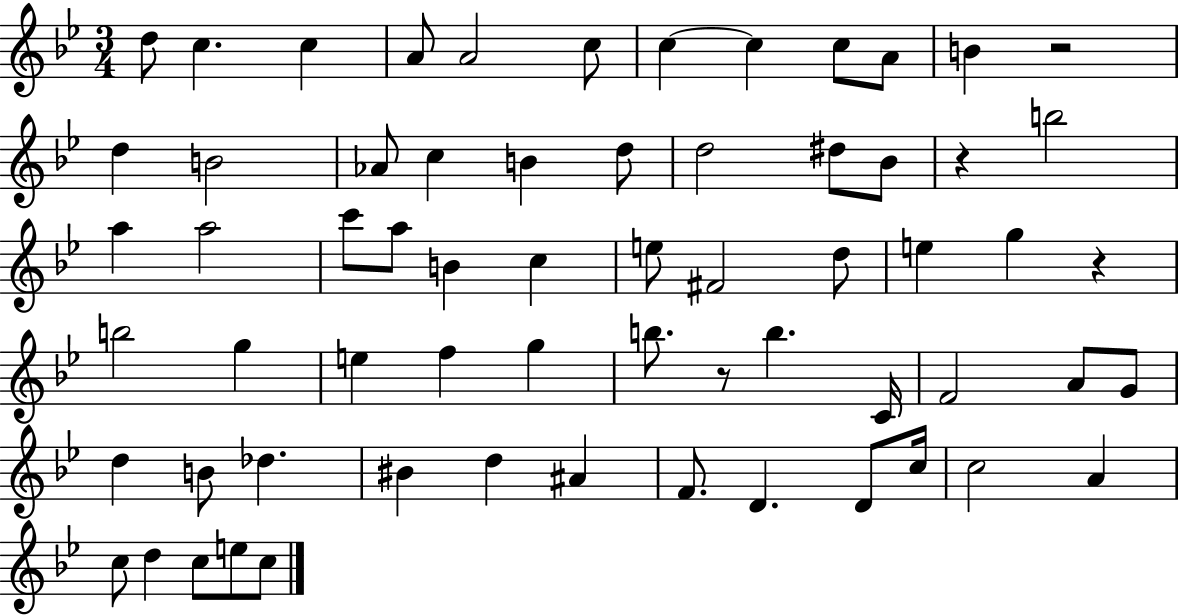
{
  \clef treble
  \numericTimeSignature
  \time 3/4
  \key bes \major
  d''8 c''4. c''4 | a'8 a'2 c''8 | c''4~ c''4 c''8 a'8 | b'4 r2 | \break d''4 b'2 | aes'8 c''4 b'4 d''8 | d''2 dis''8 bes'8 | r4 b''2 | \break a''4 a''2 | c'''8 a''8 b'4 c''4 | e''8 fis'2 d''8 | e''4 g''4 r4 | \break b''2 g''4 | e''4 f''4 g''4 | b''8. r8 b''4. c'16 | f'2 a'8 g'8 | \break d''4 b'8 des''4. | bis'4 d''4 ais'4 | f'8. d'4. d'8 c''16 | c''2 a'4 | \break c''8 d''4 c''8 e''8 c''8 | \bar "|."
}